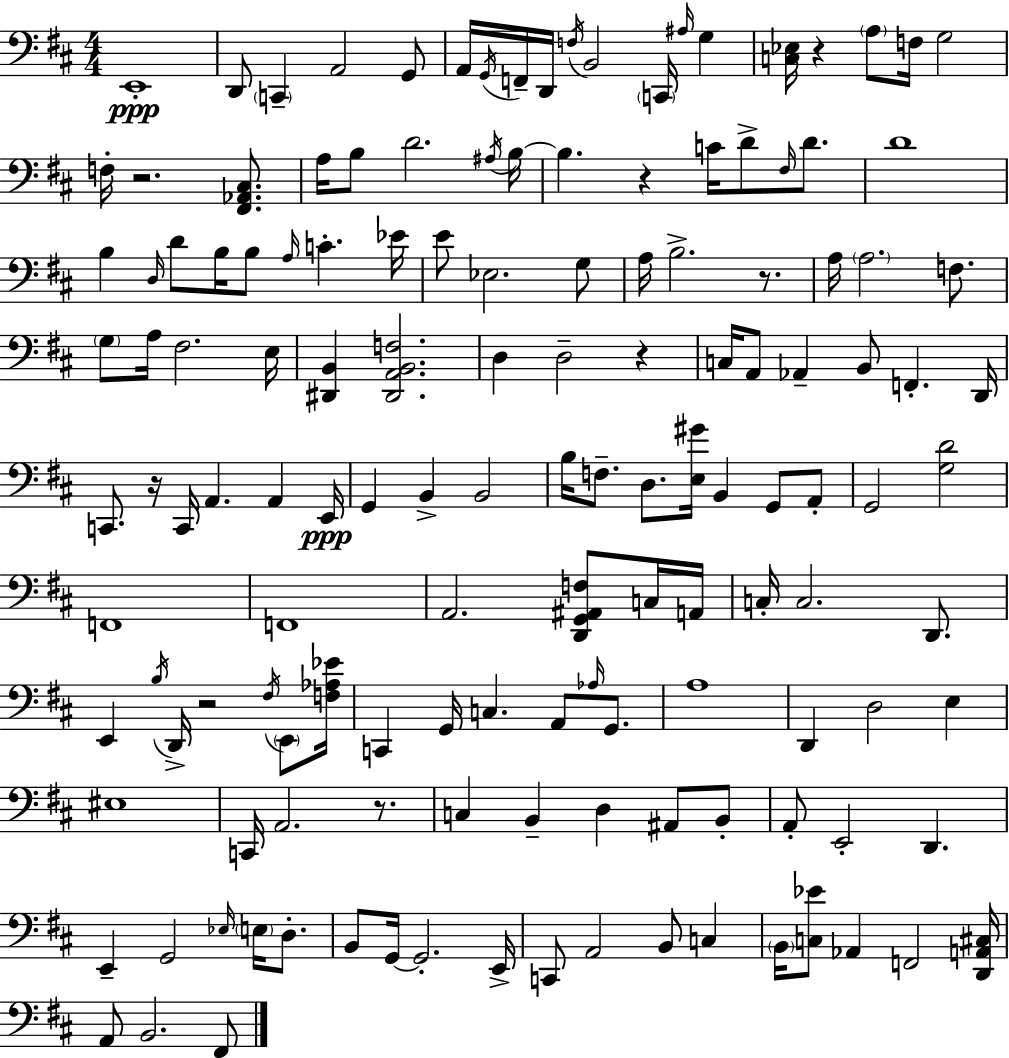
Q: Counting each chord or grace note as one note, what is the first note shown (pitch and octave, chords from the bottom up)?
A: E2